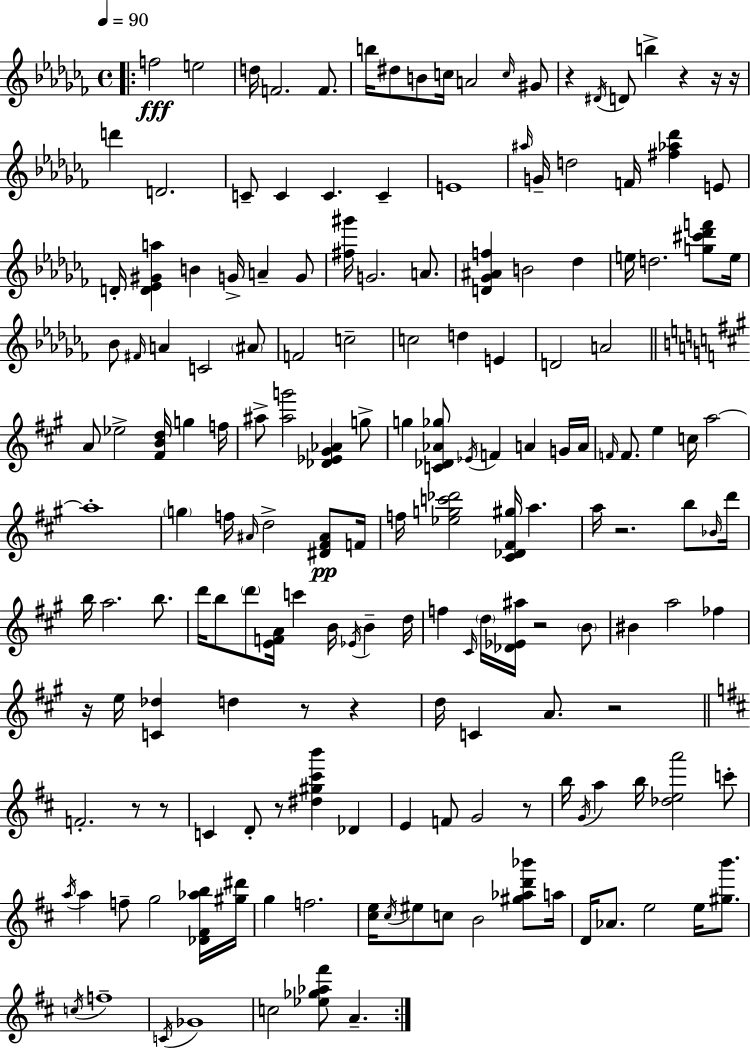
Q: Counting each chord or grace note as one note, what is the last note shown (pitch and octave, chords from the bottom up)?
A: A4